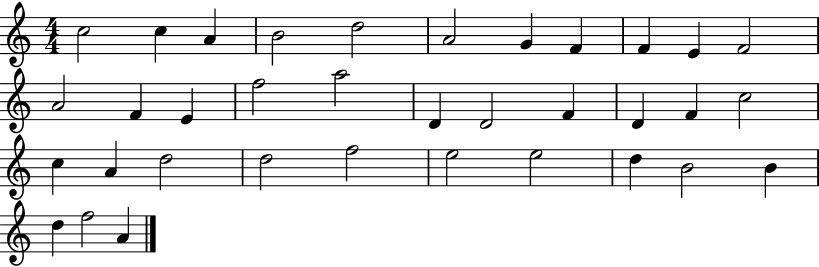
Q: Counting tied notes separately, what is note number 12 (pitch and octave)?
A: A4